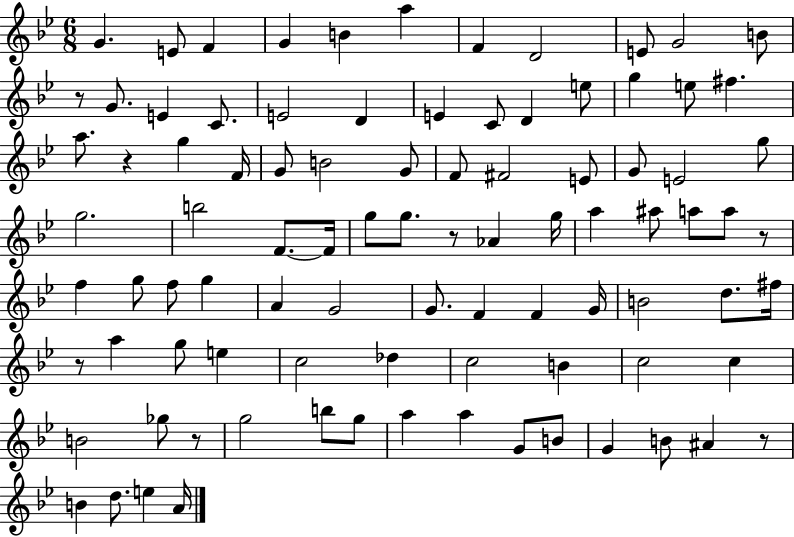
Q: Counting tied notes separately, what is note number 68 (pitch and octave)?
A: C5